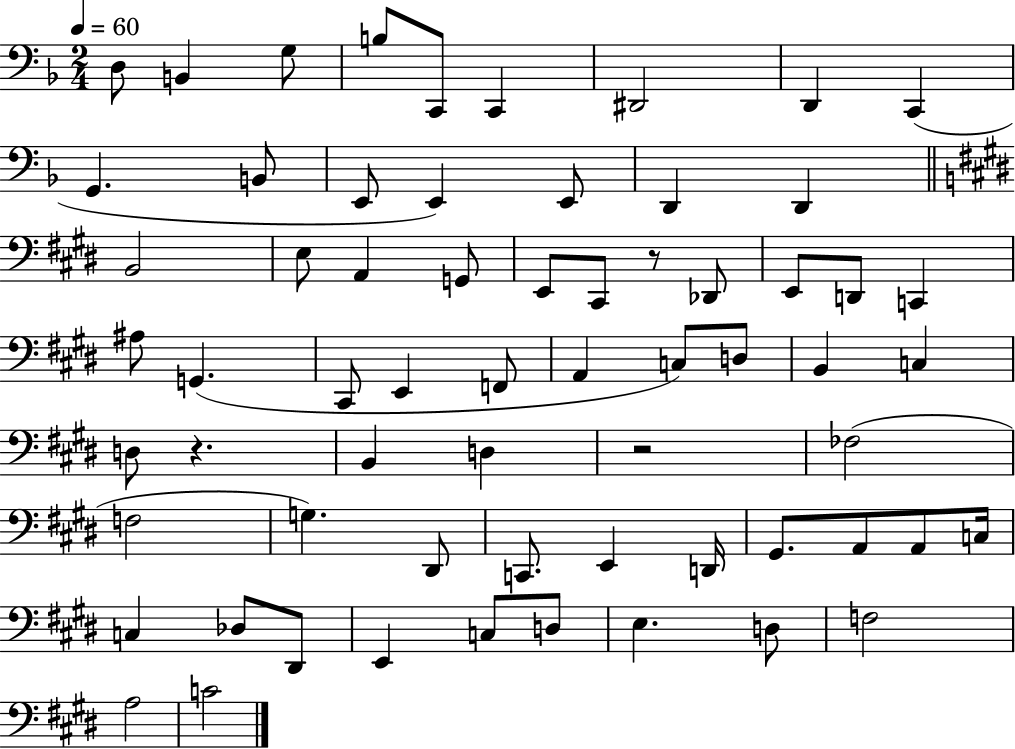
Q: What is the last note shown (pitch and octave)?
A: C4